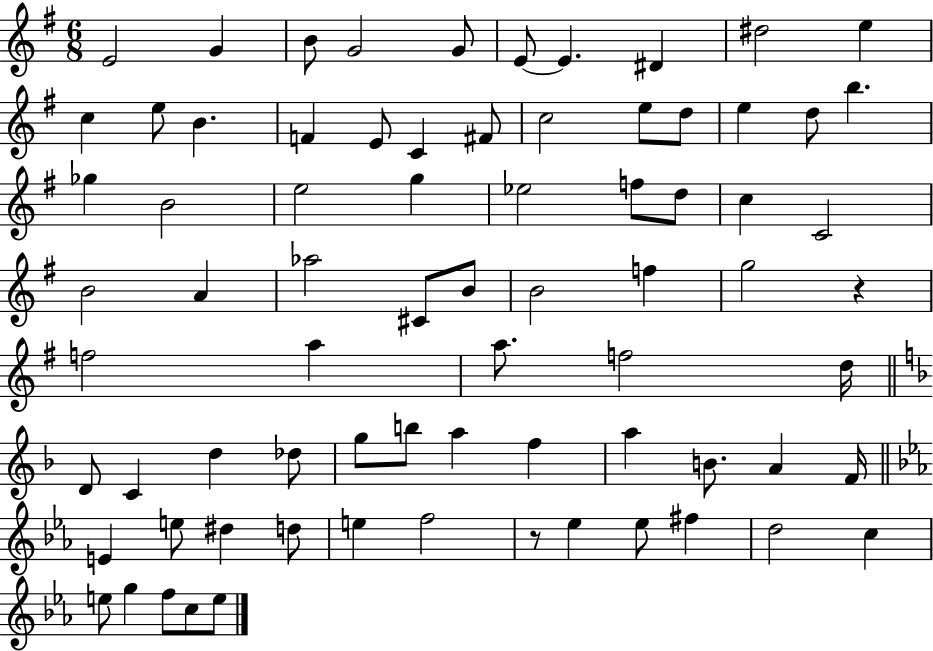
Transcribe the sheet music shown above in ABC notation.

X:1
T:
M:6/8
L:1/8
K:G
E4 G2 | B G4 G | E- E3 ^D2 | ^d4 e2 |
c2 e B3 | =F2 E C2 ^F | c4 e d | e2 d b3 |
_g2 B4 | e4 g2 | _e4 =f d | c2 C4 |
B4 A2 | _a4 ^C B | B4 =f2 | g4 z2 |
=f4 a2 | a3/2 =f4 d/2 ||
K:Dm
D C2 d2 _d | g =b a2 f2 | a2 =B3/2 A2 F/2 ||
K:Eb
=E2 =e ^d2 =d | =e2 f4 | z e2 e ^f2 | d4 c2 |
=e g2 f c =e |]